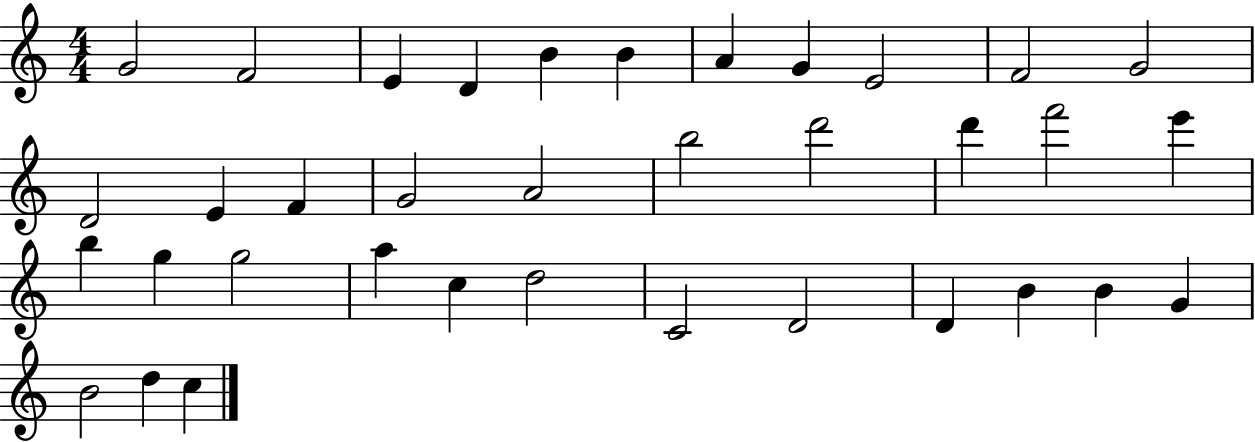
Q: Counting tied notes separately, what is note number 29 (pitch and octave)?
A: D4